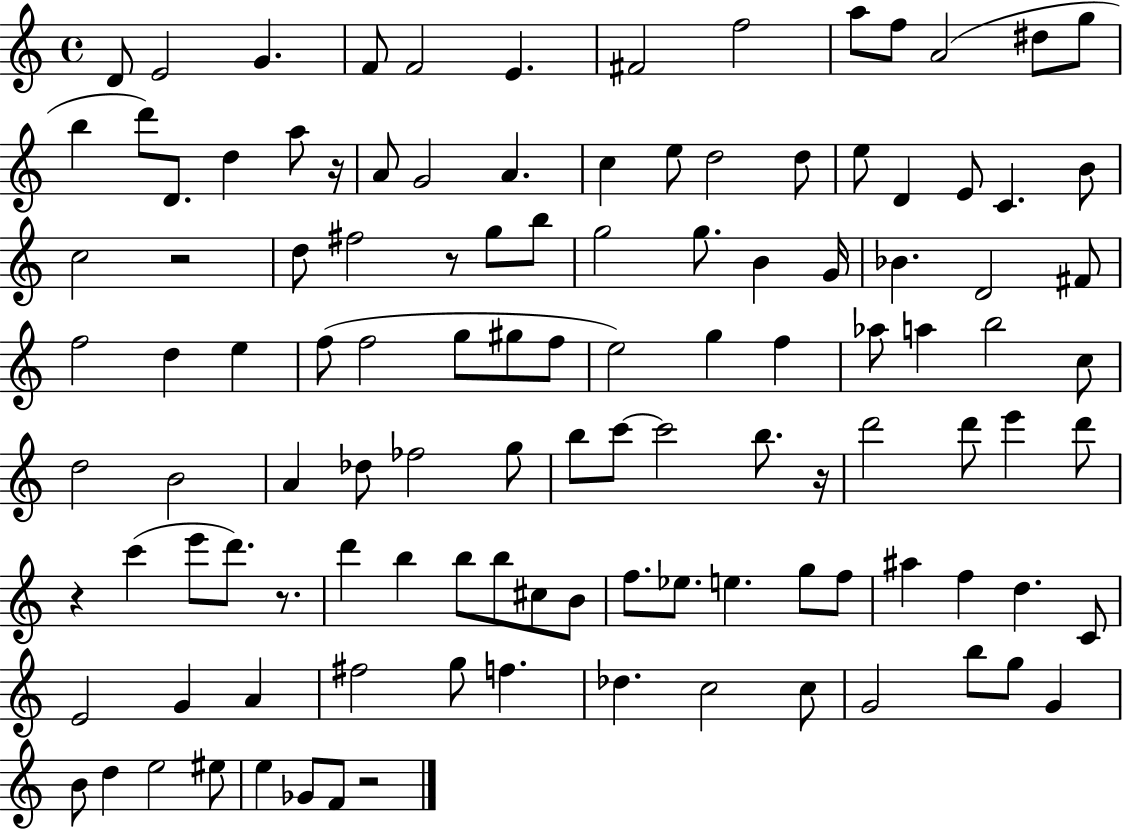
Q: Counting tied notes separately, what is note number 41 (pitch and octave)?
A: D4